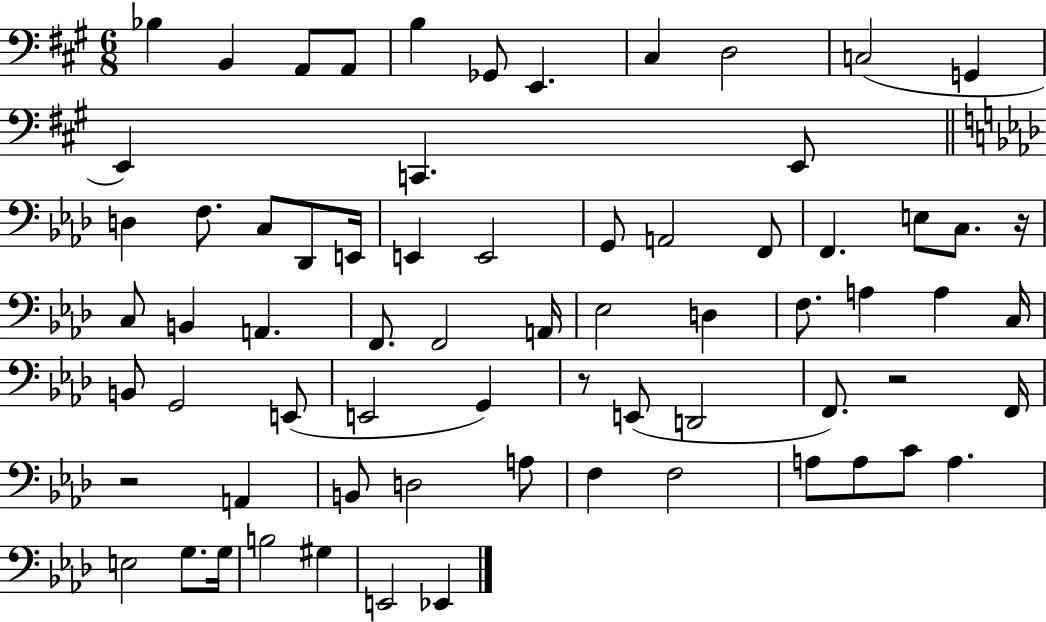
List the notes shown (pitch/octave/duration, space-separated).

Bb3/q B2/q A2/e A2/e B3/q Gb2/e E2/q. C#3/q D3/h C3/h G2/q E2/q C2/q. E2/e D3/q F3/e. C3/e Db2/e E2/s E2/q E2/h G2/e A2/h F2/e F2/q. E3/e C3/e. R/s C3/e B2/q A2/q. F2/e. F2/h A2/s Eb3/h D3/q F3/e. A3/q A3/q C3/s B2/e G2/h E2/e E2/h G2/q R/e E2/e D2/h F2/e. R/h F2/s R/h A2/q B2/e D3/h A3/e F3/q F3/h A3/e A3/e C4/e A3/q. E3/h G3/e. G3/s B3/h G#3/q E2/h Eb2/q